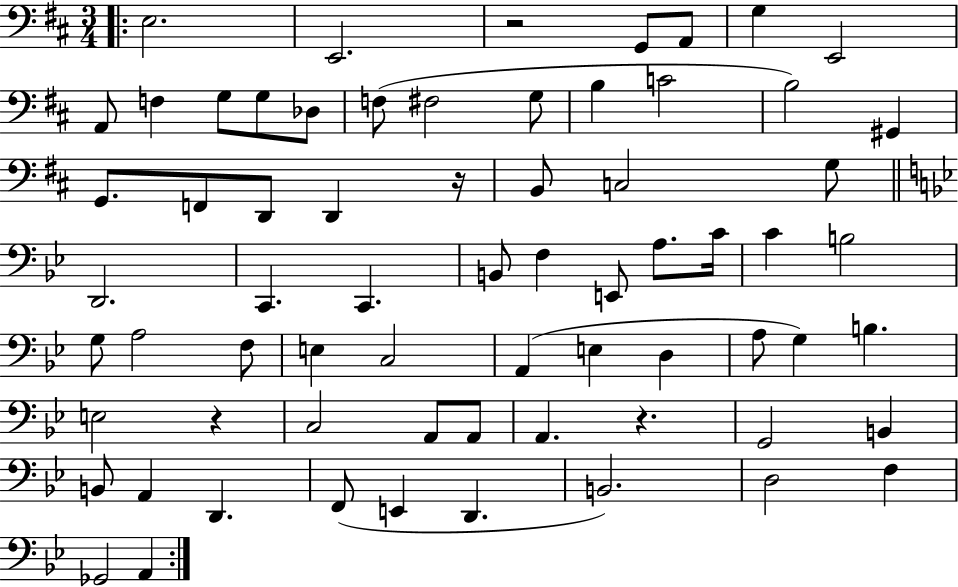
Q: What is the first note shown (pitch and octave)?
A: E3